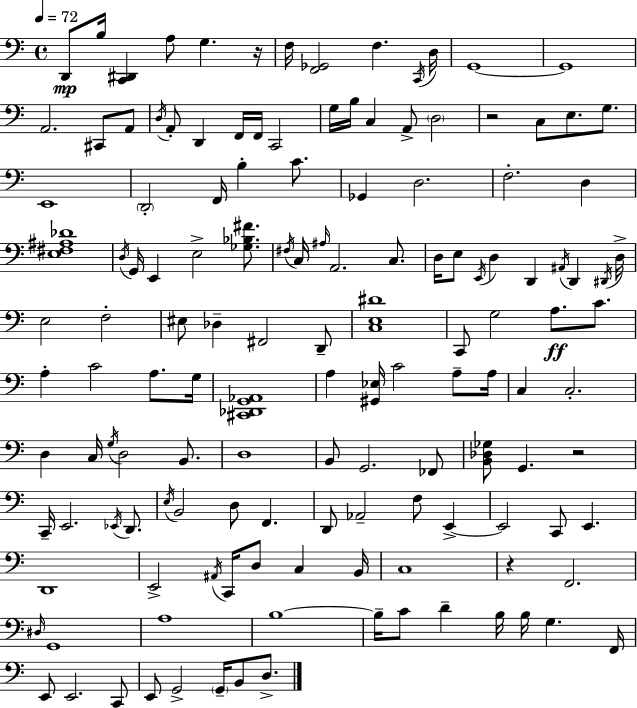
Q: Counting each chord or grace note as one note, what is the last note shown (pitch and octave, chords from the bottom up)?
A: D3